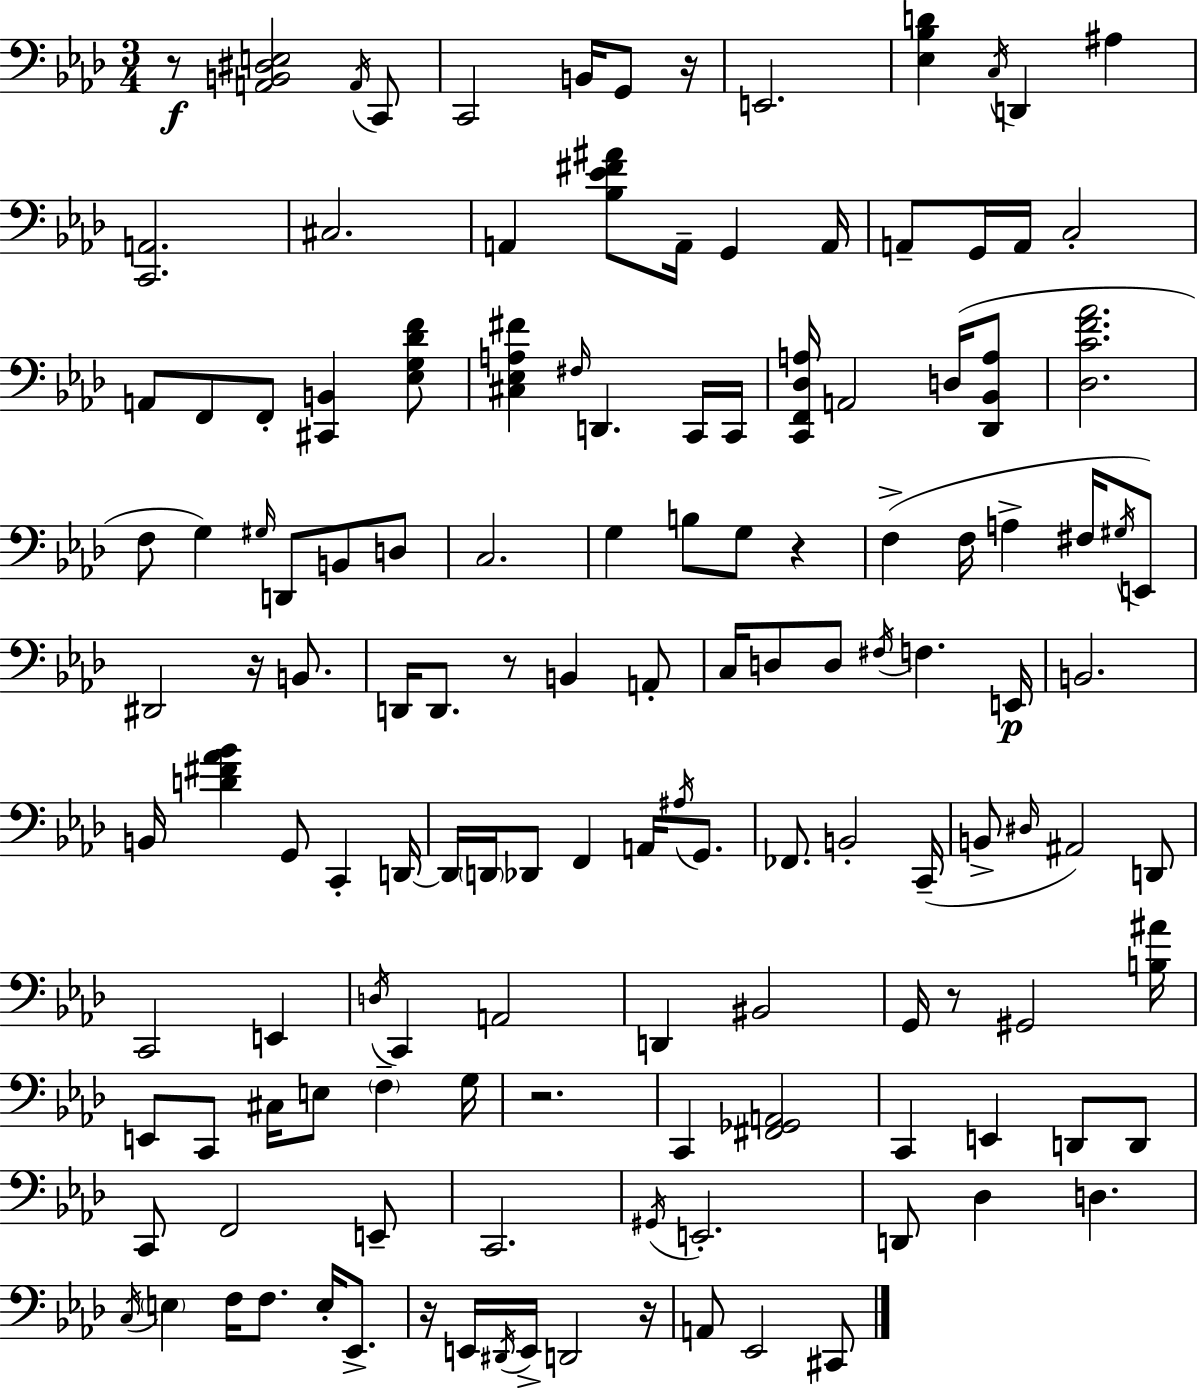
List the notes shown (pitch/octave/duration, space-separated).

R/e [A2,B2,D#3,E3]/h {A2/s} C2/e C2/h B2/s G2/e R/s E2/h. [Eb3,Bb3,D4]/q {C3/s} D2/q A#3/q [C2,A2]/h. C#3/h. A2/q [Bb3,Eb4,F#4,A#4]/e A2/s G2/q A2/s A2/e G2/s A2/s C3/h A2/e F2/e F2/e [C#2,B2]/q [Eb3,G3,Db4,F4]/e [C#3,Eb3,A3,F#4]/q {F#3/s} D2/q. C2/s C2/s [C2,F2,Db3,A3]/s A2/h D3/s [Db2,Bb2,A3]/e [Db3,C4,F4,Ab4]/h. F3/e G3/q {G#3/s} D2/e B2/e D3/e C3/h. G3/q B3/e G3/e R/q F3/q F3/s A3/q F#3/s {G#3/s} E2/e D#2/h R/s B2/e. D2/s D2/e. R/e B2/q A2/e C3/s D3/e D3/e {F#3/s} F3/q. E2/s B2/h. B2/s [D4,F#4,Ab4,Bb4]/q G2/e C2/q D2/s D2/s D2/s Db2/e F2/q A2/s {A#3/s} G2/e. Fb2/e. B2/h C2/s B2/e {D#3/s} A#2/h D2/e C2/h E2/q {D3/s} C2/q A2/h D2/q B#2/h G2/s R/e G#2/h [B3,A#4]/s E2/e C2/e C#3/s E3/e F3/q G3/s R/h. C2/q [F#2,Gb2,A2]/h C2/q E2/q D2/e D2/e C2/e F2/h E2/e C2/h. {G#2/s} E2/h. D2/e Db3/q D3/q. {C3/s} E3/q F3/s F3/e. E3/s Eb2/e. R/s E2/s {D#2/s} E2/s D2/h R/s A2/e Eb2/h C#2/e